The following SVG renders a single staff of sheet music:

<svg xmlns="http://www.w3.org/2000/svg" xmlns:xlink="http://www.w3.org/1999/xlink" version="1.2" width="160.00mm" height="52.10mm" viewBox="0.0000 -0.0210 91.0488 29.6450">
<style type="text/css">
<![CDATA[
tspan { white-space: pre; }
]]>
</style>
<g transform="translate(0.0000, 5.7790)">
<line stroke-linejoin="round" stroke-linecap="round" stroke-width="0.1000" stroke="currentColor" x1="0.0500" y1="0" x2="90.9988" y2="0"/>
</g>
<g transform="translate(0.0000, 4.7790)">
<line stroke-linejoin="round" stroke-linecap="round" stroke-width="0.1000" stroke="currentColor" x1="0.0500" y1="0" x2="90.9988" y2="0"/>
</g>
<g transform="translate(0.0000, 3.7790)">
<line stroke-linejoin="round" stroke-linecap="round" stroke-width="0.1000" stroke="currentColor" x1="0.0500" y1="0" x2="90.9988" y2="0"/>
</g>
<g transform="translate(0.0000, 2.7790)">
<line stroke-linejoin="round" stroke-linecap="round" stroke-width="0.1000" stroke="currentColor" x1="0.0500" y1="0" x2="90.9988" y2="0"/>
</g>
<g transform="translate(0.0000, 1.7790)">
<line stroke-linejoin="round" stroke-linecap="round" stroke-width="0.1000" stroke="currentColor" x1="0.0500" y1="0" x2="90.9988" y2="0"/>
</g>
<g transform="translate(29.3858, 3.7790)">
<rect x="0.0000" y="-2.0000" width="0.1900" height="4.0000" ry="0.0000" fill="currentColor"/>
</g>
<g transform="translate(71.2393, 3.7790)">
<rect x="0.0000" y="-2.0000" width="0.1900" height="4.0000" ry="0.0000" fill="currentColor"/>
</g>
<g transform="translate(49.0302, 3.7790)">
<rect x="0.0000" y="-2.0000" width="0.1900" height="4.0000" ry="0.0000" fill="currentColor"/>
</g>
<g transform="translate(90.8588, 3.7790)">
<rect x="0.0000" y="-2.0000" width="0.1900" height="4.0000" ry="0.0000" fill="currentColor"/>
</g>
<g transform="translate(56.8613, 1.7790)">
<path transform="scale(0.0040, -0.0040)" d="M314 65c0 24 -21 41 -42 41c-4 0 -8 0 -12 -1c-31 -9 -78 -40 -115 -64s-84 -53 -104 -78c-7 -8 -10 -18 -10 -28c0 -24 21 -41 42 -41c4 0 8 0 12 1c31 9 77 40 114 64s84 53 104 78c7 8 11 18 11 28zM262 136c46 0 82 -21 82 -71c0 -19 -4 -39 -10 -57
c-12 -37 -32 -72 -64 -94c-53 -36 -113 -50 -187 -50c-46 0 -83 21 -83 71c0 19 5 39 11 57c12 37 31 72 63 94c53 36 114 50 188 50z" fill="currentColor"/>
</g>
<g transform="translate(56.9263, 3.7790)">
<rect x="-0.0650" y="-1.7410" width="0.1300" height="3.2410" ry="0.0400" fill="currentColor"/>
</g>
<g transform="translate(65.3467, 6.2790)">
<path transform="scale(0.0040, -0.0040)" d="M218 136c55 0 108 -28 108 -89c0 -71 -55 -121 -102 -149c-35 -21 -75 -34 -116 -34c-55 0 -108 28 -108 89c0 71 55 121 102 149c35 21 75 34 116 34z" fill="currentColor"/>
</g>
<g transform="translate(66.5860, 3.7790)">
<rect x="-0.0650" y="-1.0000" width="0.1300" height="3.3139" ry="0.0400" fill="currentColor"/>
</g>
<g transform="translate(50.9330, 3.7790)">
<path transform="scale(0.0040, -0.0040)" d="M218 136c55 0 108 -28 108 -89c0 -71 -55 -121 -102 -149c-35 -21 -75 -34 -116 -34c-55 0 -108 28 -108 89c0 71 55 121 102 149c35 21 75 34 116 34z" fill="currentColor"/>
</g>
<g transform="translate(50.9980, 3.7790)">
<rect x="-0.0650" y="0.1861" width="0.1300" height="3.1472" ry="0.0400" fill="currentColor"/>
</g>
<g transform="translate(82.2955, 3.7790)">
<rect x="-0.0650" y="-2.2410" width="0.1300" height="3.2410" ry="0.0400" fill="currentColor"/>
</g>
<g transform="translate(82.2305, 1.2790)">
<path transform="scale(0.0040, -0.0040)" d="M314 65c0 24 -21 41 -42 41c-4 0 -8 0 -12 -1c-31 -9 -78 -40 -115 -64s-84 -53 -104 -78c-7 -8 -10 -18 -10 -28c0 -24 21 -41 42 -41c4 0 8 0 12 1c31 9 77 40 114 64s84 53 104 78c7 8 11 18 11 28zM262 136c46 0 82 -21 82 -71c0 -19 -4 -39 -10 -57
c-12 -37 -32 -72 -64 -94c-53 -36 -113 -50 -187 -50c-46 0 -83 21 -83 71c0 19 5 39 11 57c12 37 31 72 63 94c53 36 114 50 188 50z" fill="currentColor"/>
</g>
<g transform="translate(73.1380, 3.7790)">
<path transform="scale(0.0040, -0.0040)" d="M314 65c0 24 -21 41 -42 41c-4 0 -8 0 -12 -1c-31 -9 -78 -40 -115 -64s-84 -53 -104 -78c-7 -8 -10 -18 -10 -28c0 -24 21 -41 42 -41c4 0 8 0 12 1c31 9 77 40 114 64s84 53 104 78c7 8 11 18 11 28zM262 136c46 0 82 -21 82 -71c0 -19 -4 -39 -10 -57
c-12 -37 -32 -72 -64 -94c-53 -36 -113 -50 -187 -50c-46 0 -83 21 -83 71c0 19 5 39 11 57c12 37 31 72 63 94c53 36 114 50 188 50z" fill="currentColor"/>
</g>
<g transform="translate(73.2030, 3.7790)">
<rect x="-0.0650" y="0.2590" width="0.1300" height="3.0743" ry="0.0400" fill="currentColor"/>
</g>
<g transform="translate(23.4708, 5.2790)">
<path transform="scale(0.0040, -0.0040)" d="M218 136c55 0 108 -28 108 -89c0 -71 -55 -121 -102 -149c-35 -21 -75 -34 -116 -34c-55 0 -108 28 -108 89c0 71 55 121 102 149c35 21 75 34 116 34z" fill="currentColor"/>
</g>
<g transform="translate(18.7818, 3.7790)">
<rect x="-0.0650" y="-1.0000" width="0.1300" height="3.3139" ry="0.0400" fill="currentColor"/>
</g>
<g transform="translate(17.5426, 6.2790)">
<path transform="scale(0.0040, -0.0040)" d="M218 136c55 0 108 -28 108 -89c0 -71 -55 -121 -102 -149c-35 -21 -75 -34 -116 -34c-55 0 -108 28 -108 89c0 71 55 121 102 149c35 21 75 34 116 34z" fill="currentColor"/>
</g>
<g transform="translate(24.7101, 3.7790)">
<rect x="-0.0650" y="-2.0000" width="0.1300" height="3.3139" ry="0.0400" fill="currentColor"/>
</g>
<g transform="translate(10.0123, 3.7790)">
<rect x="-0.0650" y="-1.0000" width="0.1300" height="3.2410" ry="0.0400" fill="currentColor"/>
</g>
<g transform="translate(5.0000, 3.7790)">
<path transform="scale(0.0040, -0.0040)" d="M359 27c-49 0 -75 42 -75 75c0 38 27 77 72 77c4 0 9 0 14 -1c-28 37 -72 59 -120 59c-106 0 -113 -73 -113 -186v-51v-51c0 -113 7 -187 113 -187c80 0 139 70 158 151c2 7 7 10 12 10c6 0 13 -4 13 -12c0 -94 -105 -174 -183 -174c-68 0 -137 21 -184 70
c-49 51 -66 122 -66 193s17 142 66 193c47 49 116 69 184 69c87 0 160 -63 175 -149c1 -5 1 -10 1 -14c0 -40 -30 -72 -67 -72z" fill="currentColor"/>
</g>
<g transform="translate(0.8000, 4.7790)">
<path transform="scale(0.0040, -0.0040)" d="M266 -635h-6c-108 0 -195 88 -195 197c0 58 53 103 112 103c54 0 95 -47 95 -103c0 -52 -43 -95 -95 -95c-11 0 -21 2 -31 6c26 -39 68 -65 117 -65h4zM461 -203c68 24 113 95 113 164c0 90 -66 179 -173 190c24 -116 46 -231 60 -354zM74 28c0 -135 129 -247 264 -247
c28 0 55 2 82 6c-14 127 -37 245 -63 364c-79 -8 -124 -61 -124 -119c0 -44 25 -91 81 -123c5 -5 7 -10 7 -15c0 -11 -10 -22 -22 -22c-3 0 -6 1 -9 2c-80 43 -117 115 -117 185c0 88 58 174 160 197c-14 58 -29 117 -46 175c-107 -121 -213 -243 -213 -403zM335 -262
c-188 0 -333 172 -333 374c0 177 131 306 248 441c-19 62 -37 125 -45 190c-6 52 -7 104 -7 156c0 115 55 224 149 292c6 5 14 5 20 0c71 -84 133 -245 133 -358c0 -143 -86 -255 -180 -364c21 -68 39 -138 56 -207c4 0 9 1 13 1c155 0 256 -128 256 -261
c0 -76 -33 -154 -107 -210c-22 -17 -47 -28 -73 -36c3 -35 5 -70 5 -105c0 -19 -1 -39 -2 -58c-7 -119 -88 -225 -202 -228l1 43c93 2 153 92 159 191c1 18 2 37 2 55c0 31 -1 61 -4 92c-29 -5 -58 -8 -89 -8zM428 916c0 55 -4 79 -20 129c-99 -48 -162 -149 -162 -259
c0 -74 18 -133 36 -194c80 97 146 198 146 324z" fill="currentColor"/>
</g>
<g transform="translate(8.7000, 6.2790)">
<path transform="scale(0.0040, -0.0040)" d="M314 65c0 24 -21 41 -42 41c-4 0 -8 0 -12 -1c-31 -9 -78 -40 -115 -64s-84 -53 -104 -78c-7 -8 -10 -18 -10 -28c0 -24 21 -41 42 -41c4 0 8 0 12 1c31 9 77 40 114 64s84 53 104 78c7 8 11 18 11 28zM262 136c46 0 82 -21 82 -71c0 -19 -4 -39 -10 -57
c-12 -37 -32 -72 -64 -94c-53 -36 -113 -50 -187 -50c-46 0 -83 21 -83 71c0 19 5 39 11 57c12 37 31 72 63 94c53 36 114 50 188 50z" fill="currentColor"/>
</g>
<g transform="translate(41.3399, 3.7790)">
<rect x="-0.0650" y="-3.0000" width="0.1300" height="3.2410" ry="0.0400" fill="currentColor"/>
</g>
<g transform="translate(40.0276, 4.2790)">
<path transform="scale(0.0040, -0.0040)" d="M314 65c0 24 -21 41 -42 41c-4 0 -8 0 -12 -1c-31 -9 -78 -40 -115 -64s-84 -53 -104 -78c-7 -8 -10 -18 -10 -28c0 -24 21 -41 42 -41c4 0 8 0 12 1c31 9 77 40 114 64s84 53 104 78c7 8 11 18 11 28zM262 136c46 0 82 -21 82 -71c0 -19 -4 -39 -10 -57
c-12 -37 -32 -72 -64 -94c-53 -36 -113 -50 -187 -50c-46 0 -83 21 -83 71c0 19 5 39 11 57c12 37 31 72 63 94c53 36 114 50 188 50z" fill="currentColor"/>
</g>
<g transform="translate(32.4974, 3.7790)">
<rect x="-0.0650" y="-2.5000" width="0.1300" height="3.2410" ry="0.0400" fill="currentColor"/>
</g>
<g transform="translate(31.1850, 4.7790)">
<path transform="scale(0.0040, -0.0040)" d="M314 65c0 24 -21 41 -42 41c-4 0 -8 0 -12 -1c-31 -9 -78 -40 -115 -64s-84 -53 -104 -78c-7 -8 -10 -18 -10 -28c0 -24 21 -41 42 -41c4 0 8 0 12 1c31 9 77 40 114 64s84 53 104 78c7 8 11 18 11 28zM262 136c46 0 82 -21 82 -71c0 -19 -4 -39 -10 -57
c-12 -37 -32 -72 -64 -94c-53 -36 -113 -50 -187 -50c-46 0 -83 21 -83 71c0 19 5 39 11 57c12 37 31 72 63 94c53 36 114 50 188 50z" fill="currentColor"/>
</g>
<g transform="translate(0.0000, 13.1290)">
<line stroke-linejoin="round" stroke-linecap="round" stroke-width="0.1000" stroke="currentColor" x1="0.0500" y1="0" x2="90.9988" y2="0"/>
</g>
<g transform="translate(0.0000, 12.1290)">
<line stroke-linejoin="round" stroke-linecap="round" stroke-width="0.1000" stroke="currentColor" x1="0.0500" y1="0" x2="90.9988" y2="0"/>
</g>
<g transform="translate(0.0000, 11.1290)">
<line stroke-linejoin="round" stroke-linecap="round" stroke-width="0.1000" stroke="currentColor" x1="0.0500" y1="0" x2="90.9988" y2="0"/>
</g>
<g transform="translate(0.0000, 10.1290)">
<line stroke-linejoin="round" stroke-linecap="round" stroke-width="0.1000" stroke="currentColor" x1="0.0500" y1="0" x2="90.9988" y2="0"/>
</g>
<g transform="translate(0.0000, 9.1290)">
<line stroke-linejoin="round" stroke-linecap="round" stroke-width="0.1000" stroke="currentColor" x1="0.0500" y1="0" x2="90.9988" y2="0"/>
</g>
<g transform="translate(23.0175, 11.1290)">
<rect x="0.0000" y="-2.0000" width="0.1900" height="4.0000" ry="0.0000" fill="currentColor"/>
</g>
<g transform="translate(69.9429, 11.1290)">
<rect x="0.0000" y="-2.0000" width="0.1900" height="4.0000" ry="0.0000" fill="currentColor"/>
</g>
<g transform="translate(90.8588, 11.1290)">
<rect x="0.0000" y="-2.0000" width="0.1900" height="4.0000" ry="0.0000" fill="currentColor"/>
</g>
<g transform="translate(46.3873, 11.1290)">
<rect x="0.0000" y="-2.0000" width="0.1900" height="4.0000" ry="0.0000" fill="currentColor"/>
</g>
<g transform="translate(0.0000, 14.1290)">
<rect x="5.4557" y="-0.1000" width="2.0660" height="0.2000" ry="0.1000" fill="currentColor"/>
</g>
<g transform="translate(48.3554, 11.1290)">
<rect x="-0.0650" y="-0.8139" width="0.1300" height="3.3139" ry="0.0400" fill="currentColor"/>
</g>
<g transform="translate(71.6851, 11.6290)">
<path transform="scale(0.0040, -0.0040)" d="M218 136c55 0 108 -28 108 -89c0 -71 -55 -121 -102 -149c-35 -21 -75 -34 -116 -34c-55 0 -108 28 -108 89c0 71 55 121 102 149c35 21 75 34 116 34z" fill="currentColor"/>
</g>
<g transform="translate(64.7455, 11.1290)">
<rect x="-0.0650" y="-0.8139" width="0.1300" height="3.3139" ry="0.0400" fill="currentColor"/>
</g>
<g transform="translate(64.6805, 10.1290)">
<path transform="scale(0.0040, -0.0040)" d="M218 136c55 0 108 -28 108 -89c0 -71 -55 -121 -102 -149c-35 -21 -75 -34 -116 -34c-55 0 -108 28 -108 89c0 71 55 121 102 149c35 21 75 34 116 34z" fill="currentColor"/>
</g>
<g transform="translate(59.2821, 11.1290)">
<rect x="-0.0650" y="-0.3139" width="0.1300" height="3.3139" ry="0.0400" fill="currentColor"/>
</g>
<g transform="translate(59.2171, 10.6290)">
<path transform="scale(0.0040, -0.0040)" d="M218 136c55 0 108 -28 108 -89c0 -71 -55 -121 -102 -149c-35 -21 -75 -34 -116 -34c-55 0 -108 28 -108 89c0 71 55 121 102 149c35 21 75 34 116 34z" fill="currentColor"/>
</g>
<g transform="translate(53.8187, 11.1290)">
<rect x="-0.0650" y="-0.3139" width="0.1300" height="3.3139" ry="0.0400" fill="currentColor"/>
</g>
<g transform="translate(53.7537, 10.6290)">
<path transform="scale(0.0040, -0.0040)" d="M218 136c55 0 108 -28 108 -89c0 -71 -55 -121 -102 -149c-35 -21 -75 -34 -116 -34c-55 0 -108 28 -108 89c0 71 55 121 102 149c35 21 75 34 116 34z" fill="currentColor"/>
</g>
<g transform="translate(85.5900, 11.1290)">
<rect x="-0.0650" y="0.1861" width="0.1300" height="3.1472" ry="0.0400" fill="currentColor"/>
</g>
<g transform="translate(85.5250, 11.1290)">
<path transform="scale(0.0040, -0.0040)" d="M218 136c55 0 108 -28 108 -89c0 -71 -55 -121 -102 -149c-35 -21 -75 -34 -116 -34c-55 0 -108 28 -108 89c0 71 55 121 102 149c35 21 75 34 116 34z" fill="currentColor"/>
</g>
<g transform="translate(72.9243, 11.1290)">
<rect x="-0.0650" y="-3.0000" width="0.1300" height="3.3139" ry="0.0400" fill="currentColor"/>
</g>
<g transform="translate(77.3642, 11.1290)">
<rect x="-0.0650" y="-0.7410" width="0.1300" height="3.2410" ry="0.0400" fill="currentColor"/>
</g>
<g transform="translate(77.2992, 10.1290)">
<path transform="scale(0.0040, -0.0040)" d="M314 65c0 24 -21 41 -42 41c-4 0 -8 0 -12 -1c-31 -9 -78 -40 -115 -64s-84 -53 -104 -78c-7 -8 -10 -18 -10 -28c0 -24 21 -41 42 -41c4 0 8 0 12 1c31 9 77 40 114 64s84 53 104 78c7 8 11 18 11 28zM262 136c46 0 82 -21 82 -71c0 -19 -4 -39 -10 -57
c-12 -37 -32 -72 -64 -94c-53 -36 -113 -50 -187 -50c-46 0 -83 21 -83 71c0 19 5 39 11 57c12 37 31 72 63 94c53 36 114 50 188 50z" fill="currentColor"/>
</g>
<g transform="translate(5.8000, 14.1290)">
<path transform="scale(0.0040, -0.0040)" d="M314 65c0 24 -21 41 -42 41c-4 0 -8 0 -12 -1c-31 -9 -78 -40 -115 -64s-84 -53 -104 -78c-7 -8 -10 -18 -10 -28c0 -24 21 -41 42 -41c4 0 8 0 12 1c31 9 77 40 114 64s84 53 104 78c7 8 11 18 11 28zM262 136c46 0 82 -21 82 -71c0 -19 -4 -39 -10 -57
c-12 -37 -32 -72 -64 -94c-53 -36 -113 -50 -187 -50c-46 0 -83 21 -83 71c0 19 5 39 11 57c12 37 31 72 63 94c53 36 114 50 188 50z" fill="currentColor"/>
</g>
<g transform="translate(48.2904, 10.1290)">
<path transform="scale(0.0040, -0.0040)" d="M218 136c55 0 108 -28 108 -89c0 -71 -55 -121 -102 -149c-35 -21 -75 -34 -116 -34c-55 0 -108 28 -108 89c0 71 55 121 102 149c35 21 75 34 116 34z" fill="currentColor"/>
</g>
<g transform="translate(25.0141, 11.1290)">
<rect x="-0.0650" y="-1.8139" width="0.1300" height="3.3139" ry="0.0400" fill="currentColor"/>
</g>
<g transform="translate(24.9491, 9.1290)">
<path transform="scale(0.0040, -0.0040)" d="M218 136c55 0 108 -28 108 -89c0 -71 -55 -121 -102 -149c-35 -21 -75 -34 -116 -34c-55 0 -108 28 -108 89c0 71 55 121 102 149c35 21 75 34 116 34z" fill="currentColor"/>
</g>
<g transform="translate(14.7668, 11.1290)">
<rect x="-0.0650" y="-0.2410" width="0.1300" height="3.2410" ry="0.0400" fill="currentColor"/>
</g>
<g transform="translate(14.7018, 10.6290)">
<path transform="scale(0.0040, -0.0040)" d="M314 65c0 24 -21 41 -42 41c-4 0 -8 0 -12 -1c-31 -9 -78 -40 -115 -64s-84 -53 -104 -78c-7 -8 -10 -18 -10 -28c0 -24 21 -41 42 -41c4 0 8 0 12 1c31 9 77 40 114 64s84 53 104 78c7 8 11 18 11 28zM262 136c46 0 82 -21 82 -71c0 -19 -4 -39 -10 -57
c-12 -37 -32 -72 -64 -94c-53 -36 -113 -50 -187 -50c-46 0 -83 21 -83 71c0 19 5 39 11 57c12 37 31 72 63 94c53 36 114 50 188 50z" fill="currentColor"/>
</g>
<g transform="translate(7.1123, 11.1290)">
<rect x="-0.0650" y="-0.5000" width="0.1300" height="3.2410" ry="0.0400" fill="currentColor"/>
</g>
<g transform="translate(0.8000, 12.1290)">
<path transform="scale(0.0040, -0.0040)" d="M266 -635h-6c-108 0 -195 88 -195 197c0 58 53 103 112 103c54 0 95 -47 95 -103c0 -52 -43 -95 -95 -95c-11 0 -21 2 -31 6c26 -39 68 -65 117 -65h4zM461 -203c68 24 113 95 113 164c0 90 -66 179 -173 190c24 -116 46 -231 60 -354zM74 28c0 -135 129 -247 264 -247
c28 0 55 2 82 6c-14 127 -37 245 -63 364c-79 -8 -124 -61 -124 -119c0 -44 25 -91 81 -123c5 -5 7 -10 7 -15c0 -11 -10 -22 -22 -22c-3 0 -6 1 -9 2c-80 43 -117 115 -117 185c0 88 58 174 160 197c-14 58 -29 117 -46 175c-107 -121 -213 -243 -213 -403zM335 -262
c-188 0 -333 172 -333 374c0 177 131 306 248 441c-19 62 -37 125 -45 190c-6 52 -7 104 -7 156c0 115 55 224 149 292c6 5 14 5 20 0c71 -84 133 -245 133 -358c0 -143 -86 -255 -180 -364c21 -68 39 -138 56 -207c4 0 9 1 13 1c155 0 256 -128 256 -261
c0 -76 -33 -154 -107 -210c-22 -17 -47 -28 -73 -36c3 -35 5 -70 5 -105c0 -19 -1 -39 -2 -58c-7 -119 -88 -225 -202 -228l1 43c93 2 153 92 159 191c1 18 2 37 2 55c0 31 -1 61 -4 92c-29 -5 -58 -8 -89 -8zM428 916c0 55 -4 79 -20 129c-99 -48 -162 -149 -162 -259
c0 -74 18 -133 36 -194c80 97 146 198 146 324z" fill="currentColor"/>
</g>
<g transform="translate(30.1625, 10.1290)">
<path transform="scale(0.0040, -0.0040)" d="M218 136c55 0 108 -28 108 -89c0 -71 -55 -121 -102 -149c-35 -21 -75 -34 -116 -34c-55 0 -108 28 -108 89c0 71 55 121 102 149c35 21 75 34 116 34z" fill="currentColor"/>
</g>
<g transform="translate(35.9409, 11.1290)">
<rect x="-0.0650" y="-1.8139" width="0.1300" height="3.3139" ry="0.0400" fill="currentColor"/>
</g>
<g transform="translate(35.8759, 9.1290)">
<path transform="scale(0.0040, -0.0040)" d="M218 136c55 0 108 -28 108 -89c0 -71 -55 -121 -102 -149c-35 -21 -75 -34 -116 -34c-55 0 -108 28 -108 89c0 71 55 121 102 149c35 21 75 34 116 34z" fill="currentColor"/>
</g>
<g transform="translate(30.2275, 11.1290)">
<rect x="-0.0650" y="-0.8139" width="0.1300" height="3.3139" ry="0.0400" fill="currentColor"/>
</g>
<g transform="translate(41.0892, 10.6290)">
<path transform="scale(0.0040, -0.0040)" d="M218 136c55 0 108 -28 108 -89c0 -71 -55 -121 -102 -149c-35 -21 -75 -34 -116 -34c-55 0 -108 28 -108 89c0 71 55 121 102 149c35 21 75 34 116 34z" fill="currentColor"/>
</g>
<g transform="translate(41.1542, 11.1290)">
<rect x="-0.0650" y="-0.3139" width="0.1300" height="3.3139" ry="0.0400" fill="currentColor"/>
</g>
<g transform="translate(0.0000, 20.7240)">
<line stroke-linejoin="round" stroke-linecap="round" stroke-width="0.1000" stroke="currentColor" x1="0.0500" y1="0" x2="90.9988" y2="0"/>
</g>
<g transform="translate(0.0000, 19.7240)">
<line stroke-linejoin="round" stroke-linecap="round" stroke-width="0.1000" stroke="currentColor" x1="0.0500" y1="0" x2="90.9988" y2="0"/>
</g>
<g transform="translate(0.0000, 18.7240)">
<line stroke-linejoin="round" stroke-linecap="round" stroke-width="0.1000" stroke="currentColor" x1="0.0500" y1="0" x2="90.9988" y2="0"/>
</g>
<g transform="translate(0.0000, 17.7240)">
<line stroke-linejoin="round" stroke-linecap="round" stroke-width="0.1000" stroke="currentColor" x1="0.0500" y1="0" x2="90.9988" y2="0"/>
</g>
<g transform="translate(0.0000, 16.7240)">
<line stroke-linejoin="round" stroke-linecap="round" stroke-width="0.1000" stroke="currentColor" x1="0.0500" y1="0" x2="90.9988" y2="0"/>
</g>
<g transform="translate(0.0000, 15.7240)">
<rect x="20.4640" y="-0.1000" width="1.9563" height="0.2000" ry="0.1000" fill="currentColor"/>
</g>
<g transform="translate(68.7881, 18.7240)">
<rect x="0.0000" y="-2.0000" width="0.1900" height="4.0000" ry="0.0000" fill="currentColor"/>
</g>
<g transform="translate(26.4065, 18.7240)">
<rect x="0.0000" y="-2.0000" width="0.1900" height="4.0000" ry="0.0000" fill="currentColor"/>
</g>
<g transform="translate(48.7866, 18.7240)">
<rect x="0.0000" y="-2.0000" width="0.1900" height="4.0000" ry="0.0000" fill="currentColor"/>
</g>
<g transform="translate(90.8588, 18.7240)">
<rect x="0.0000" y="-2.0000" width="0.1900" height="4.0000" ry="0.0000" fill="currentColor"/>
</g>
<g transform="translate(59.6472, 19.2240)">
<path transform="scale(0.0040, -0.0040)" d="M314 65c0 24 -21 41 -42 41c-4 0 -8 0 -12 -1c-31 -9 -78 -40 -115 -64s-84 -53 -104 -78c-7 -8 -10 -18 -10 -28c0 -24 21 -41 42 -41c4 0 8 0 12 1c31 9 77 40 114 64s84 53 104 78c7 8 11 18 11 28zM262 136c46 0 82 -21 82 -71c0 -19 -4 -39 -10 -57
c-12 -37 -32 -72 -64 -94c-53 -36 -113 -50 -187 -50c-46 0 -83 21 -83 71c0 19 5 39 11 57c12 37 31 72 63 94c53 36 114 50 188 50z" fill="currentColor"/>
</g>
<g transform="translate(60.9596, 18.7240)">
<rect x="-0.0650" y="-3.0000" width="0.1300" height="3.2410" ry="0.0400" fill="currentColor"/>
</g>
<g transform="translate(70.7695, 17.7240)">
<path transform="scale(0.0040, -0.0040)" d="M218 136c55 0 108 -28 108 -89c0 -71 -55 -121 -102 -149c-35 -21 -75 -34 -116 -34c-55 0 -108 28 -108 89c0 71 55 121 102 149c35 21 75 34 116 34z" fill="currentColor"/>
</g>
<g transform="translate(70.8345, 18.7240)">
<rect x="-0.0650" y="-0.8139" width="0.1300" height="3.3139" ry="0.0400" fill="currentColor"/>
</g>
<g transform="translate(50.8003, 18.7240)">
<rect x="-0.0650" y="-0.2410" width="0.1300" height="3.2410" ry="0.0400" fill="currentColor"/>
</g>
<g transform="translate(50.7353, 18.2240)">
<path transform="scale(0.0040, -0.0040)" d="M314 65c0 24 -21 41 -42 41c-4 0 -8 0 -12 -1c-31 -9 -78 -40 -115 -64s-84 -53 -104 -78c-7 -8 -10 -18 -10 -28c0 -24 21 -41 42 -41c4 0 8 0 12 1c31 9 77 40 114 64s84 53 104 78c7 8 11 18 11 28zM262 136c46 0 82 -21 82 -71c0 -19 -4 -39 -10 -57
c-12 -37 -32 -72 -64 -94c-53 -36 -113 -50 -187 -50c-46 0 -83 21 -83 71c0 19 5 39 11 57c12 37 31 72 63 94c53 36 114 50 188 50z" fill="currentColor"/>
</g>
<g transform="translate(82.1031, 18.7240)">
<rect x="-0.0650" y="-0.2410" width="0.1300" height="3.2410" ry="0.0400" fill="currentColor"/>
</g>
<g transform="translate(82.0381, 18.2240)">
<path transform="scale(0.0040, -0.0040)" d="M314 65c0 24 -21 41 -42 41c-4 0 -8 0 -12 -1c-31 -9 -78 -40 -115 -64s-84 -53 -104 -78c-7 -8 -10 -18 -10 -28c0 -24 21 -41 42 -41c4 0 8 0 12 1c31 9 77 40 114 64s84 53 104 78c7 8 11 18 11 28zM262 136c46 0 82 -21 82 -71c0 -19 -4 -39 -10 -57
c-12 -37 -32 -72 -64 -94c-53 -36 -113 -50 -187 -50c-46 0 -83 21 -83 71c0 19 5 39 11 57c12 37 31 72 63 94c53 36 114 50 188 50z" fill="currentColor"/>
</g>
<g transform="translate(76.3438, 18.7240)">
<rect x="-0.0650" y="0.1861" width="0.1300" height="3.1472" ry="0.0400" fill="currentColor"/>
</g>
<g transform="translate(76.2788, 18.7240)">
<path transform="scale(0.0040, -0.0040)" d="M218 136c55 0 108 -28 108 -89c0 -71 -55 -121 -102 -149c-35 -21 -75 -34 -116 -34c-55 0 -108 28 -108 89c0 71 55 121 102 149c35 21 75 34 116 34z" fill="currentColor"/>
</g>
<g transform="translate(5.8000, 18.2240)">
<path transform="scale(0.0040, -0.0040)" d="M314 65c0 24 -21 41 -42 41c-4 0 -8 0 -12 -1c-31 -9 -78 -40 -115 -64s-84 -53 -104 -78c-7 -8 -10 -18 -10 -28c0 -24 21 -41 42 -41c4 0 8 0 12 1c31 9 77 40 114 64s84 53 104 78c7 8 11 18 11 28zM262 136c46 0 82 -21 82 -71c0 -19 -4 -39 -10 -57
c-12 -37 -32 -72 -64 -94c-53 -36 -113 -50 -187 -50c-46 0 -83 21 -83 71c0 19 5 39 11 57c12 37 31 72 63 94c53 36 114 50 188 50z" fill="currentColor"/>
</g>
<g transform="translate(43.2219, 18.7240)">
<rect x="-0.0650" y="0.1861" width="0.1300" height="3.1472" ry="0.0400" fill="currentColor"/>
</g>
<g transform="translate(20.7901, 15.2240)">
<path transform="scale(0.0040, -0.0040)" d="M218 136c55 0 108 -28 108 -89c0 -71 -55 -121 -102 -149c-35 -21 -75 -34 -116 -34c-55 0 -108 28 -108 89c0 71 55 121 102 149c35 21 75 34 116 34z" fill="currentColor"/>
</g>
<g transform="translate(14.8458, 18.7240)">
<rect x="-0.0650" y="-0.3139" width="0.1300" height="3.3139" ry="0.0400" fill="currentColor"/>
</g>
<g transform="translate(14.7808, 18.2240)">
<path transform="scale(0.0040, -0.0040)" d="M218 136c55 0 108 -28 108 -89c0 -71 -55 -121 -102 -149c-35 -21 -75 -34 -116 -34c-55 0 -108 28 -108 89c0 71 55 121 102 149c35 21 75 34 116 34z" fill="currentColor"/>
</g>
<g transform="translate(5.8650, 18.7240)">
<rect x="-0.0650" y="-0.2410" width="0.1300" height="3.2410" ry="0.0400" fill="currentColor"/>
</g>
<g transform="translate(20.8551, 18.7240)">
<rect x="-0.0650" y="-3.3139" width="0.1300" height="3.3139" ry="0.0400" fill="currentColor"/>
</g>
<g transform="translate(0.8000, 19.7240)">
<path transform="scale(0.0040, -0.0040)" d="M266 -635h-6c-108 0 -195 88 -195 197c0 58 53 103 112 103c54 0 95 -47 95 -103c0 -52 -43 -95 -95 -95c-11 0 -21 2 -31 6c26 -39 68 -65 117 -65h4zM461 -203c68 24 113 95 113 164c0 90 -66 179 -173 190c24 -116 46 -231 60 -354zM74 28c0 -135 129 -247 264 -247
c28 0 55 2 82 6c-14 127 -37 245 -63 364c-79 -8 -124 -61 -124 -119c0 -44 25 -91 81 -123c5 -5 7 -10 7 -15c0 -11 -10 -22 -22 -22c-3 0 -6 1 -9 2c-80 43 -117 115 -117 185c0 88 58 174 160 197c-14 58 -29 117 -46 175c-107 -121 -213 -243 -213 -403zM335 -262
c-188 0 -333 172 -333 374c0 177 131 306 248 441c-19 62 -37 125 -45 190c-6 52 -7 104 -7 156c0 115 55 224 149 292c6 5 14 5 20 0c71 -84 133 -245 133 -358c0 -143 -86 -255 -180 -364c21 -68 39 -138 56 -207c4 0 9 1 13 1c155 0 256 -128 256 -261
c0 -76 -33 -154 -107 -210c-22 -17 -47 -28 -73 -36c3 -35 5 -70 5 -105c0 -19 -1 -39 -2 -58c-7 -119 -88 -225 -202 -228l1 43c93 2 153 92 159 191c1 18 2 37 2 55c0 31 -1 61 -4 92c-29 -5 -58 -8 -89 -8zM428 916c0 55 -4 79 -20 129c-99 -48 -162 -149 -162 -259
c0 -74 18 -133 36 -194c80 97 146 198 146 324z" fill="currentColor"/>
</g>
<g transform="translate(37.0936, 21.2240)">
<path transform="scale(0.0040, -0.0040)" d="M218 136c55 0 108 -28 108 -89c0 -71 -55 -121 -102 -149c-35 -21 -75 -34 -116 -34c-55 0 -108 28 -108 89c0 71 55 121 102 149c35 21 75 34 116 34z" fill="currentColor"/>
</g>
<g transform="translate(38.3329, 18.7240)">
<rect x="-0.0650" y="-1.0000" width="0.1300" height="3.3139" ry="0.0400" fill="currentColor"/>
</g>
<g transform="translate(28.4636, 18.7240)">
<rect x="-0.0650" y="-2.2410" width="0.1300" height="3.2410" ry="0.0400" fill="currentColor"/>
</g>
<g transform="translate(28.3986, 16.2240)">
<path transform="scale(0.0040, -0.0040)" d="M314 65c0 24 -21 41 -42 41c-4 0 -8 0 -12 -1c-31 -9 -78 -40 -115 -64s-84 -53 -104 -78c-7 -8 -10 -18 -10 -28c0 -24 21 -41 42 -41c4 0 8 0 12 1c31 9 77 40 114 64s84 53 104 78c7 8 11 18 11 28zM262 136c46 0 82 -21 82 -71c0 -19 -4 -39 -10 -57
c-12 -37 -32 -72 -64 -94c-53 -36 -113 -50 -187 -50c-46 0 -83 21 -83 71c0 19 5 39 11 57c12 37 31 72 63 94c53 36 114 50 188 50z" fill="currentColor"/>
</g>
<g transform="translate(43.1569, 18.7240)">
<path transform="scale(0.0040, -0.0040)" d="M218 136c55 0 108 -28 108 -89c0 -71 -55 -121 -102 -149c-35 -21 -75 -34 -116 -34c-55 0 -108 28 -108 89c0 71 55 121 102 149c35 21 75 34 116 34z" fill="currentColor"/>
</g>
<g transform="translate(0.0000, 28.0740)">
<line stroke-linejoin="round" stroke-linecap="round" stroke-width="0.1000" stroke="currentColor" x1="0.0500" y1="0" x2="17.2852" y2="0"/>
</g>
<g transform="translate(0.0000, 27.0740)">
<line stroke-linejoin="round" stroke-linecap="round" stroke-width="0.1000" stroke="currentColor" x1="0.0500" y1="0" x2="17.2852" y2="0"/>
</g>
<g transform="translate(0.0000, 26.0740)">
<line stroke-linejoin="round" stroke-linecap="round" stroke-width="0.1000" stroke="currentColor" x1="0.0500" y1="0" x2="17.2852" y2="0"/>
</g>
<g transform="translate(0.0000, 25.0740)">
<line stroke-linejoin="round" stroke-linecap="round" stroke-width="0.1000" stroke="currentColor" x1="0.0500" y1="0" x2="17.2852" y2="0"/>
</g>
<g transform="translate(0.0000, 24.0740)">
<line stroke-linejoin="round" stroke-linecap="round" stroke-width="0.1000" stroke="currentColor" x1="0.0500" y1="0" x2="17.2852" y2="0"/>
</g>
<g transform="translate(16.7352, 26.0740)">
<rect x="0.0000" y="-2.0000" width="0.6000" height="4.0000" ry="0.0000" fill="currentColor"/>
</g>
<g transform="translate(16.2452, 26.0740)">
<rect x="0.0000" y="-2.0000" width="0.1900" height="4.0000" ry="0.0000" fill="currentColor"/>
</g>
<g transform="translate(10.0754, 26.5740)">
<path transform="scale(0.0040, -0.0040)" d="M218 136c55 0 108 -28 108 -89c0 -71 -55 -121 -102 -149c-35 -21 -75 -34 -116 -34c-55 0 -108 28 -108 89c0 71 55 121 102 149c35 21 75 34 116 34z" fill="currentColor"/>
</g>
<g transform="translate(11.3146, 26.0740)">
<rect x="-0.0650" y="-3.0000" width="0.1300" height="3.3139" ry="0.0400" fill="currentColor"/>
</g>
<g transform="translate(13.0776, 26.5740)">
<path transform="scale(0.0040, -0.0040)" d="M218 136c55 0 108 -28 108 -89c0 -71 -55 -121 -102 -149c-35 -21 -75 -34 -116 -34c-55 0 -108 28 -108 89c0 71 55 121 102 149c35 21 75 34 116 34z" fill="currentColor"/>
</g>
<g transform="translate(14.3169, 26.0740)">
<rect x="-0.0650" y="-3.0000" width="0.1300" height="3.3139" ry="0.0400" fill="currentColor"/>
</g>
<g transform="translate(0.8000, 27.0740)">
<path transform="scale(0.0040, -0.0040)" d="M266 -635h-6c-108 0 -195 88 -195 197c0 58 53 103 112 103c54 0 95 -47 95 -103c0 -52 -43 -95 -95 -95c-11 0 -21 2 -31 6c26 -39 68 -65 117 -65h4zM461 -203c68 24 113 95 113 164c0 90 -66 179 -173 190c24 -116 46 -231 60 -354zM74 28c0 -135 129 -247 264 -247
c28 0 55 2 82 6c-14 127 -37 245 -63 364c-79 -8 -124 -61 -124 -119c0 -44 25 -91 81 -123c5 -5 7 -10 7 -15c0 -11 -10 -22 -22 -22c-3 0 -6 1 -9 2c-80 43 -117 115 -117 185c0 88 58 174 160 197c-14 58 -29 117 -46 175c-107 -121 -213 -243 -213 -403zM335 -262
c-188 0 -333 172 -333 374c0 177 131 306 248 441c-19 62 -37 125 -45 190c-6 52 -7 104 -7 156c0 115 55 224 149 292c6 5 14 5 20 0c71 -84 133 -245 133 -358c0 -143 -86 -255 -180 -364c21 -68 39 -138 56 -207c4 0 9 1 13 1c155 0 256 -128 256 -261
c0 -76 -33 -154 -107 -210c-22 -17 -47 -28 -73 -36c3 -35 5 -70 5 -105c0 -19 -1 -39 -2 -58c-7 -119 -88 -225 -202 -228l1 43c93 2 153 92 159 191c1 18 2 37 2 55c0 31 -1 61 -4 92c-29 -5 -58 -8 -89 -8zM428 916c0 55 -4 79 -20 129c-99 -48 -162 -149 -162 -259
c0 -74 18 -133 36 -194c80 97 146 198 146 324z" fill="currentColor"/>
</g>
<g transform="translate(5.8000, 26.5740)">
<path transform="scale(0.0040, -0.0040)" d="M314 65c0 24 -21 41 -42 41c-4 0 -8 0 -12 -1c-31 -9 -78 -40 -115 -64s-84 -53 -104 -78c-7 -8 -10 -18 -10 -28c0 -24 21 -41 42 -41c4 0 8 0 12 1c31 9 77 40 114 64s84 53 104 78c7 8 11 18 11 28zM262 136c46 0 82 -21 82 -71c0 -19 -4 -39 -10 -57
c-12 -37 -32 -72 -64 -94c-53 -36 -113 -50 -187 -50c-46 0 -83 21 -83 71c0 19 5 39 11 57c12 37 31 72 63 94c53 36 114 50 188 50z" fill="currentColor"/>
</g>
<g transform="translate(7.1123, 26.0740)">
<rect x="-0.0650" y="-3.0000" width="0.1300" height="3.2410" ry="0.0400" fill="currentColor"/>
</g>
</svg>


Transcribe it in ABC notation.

X:1
T:
M:C
L:1/8
K:C
D4 D2 F2 | G4 A4 | B2 f4 D2 | B4 g4 |
C4 c4 | f2 d2 f2 c2 | d2 c2 c2 d2 | A2 d4 B2 |
c4 c2 b2 | g4 D2 B2 | c4 A4 | d2 B2 c4 |
A4 A2 A2 |]